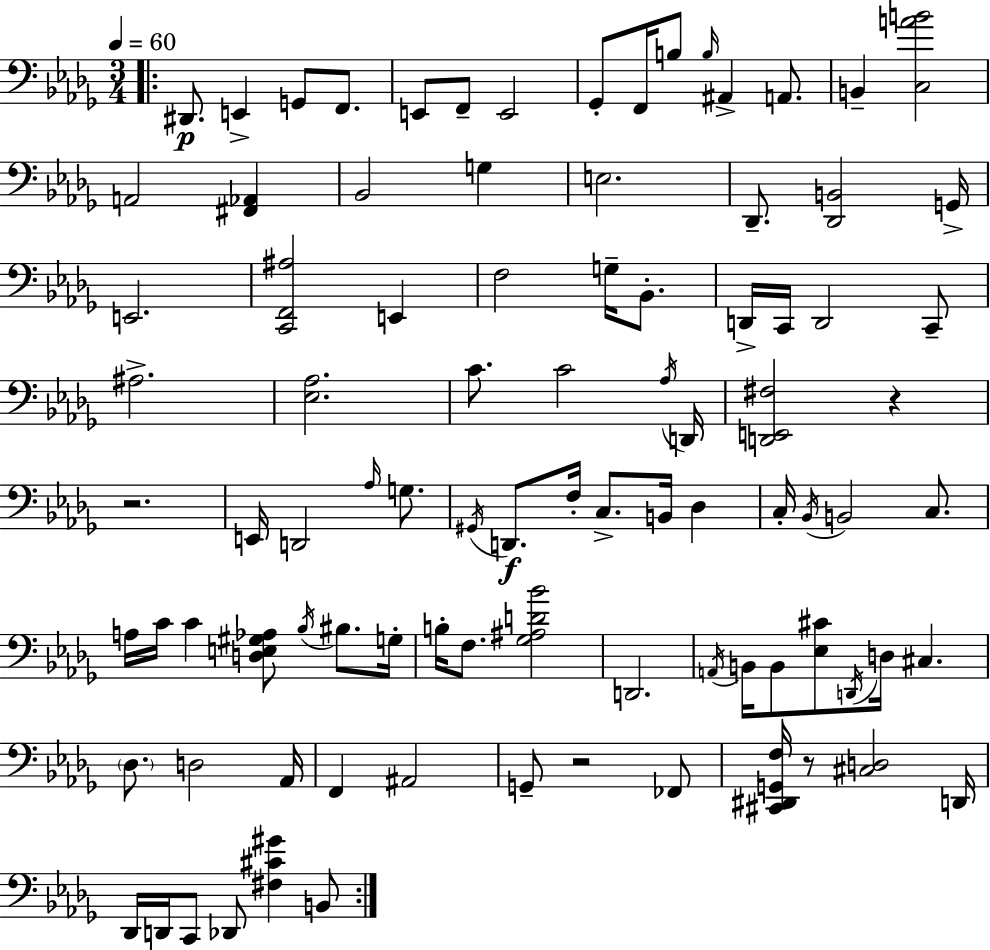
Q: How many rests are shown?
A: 4